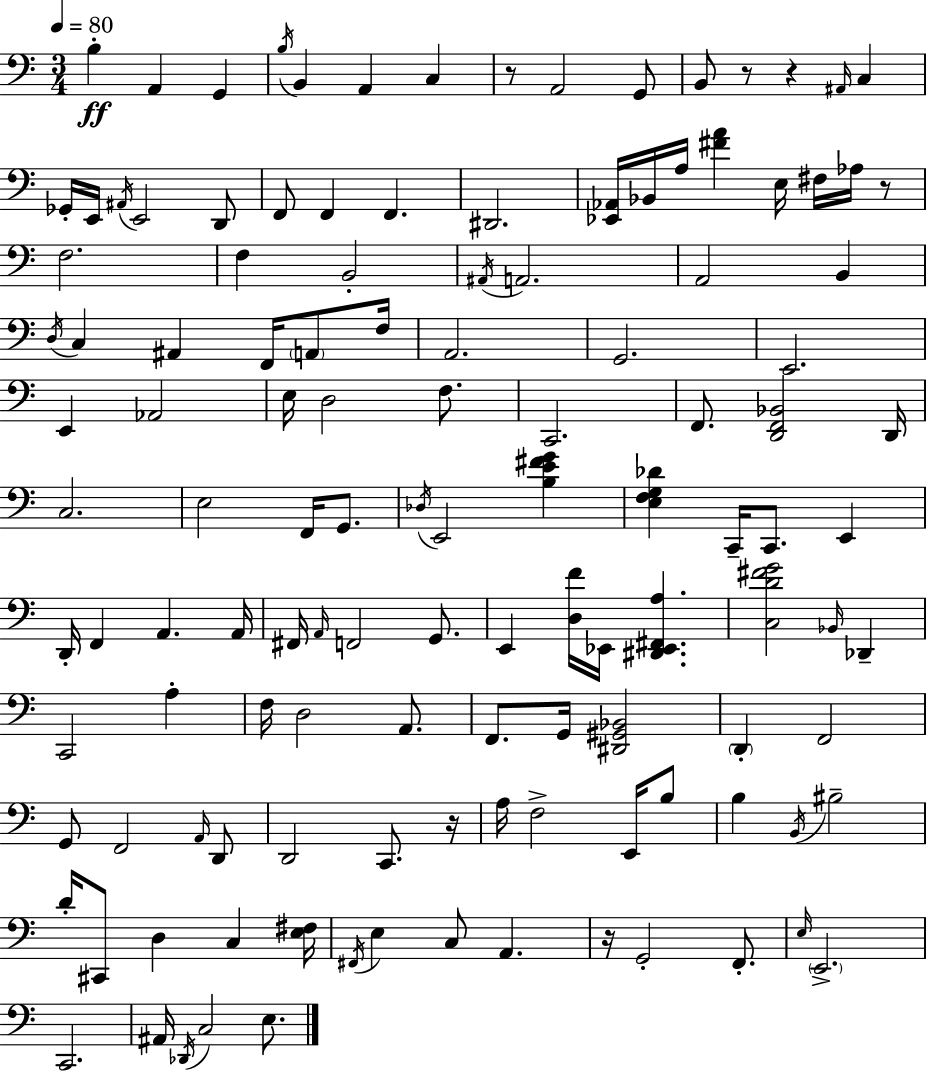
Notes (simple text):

B3/q A2/q G2/q {B3/s} B2/q A2/q C3/q R/e A2/h G2/e B2/e R/e R/q {A#2/s} C3/q Gb2/s E2/s {A#2/s} E2/h D2/e F2/e F2/q F2/q. D#2/h. [Eb2,Ab2]/s Bb2/s A3/s [F#4,A4]/q E3/s F#3/s Ab3/s R/e F3/h. F3/q B2/h {A#2/s} A2/h. A2/h B2/q {D3/s} C3/q A#2/q F2/s A2/e F3/s A2/h. G2/h. E2/h. E2/q Ab2/h E3/s D3/h F3/e. C2/h. F2/e. [D2,F2,Bb2]/h D2/s C3/h. E3/h F2/s G2/e. {Db3/s} E2/h [B3,E4,F#4,G4]/q [E3,F3,G3,Db4]/q C2/s C2/e. E2/q D2/s F2/q A2/q. A2/s F#2/s {A2/s} F2/h G2/e. E2/q [D3,F4]/s Eb2/s [D#2,Eb2,F#2,A3]/q. [C3,D4,F#4,G4]/h {Bb2/s} Db2/q C2/h A3/q F3/s D3/h A2/e. F2/e. G2/s [D#2,G#2,Bb2]/h D2/q F2/h G2/e F2/h {A2/s} D2/e D2/h C2/e. R/s A3/s F3/h E2/s B3/e B3/q {B2/s} B#3/h D4/s C#2/e D3/q C3/q [E3,F#3]/s {F#2/s} E3/q C3/e A2/q. R/s G2/h F2/e. {E3/s} E2/h. C2/h. A#2/s {Db2/s} C3/h E3/e.